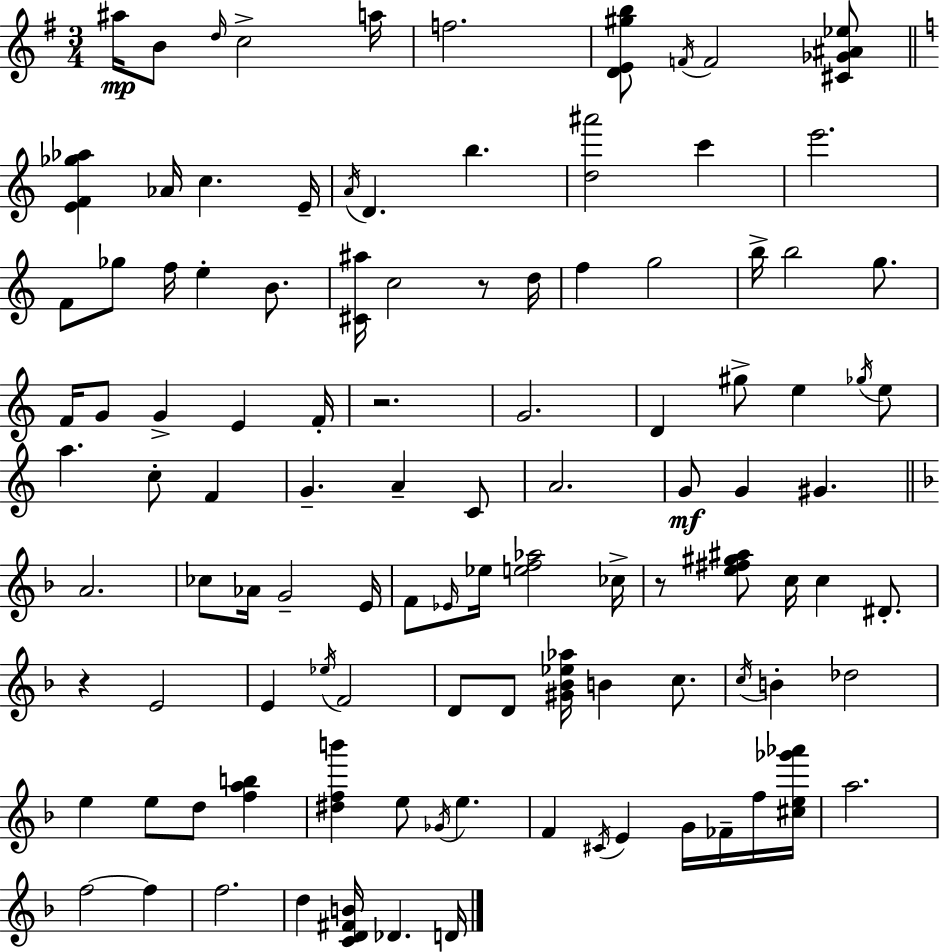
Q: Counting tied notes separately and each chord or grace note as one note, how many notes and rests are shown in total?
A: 107